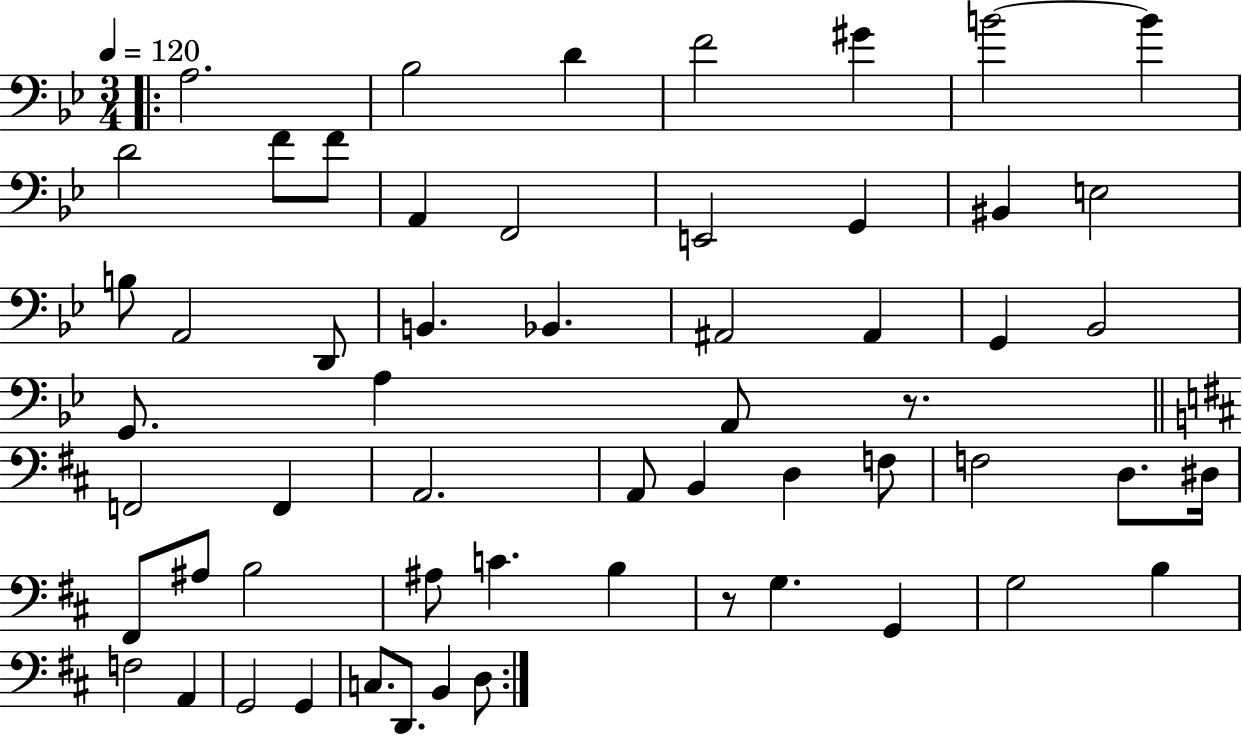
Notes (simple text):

A3/h. Bb3/h D4/q F4/h G#4/q B4/h B4/q D4/h F4/e F4/e A2/q F2/h E2/h G2/q B#2/q E3/h B3/e A2/h D2/e B2/q. Bb2/q. A#2/h A#2/q G2/q Bb2/h G2/e. A3/q A2/e R/e. F2/h F2/q A2/h. A2/e B2/q D3/q F3/e F3/h D3/e. D#3/s F#2/e A#3/e B3/h A#3/e C4/q. B3/q R/e G3/q. G2/q G3/h B3/q F3/h A2/q G2/h G2/q C3/e. D2/e. B2/q D3/e